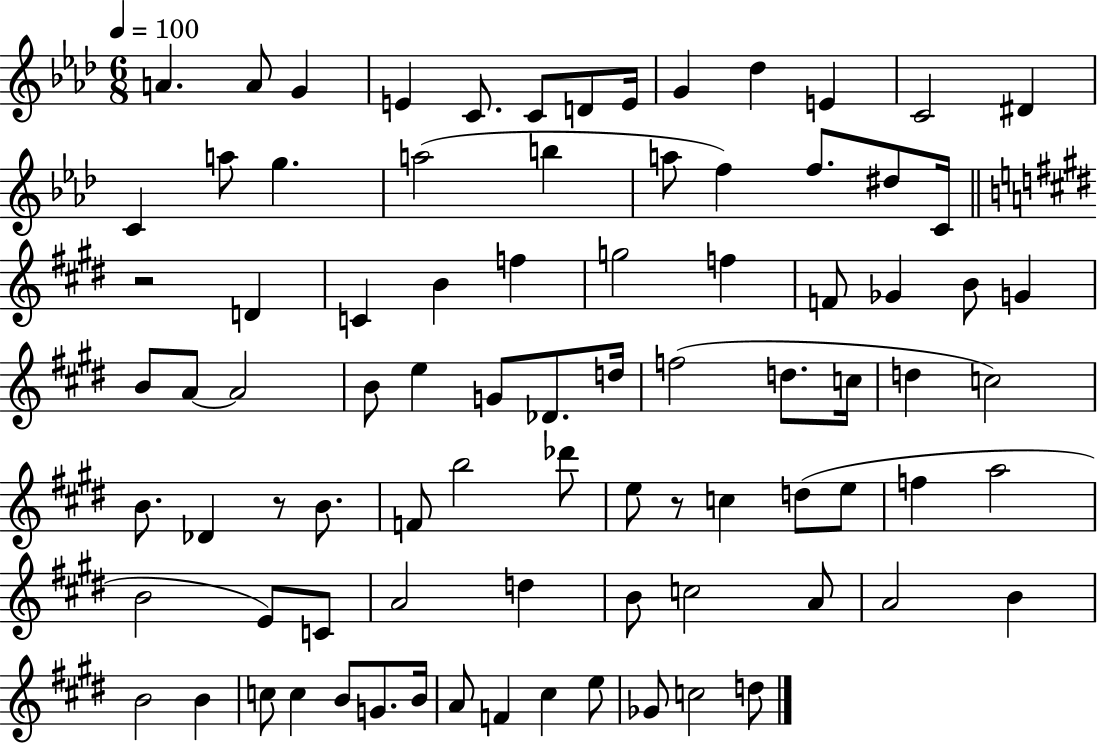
X:1
T:
M:6/8
L:1/8
Q:1/4=100
K:Ab
=A3 =A G2 | =E2 C3/2 C =D =E/2 | G2 d2 =E2 | C4 ^D2 |
C2 =a g3 | (=a4 =b2 | =a f2) f3/2 ^d C/2 ||
K:E
z4 =D2 | =C2 B2 =f2 | =g4 =f2 | =F _G2 B =G2 |
B A- A4 | B e2 =G _D3/2 =d/2 | (=f4 =d3/2 =c/2 | =d2 =c4) |
B3/2 _D2 z B3/2 | =F b4 _d' | e z =c2 (=d e | =f2 a4 |
B4 E) =C | A4 =d2 | B =c4 A | A4 B2 |
B4 B2 | =c =c2 B =G3/2 B/2 | A =F2 c2 e | _G =c4 =d |]